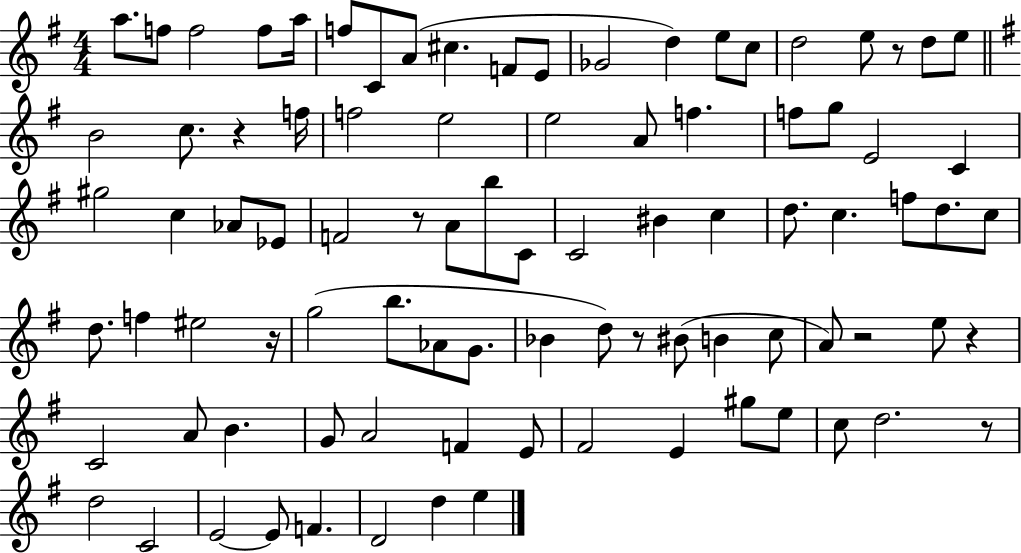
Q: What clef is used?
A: treble